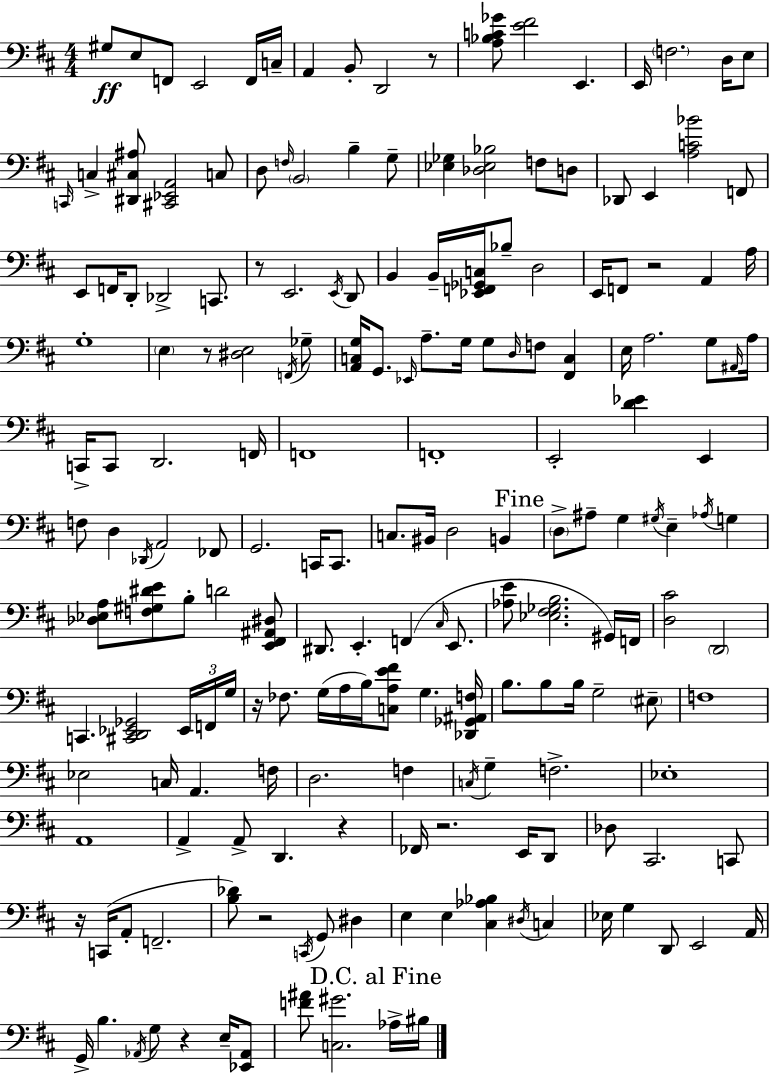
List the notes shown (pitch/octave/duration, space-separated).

G#3/e E3/e F2/e E2/h F2/s C3/s A2/q B2/e D2/h R/e [A3,Bb3,C4,Gb4]/e [E4,F#4]/h E2/q. E2/s F3/h. D3/s E3/e {C2/s} C3/q [D#2,C#3,A#3]/e [C#2,Eb2,A2]/h C3/e D3/e {F3/s} B2/h B3/q G3/e [Eb3,Gb3]/q [Db3,Eb3,Bb3]/h F3/e D3/e Db2/e E2/q [A3,C4,Bb4]/h F2/e E2/e F2/s D2/e Db2/h C2/e. R/e E2/h. {E2/s} D2/e B2/q B2/s [Eb2,F2,Gb2,C3]/s Bb3/e D3/h E2/s F2/e R/h A2/q A3/s G3/w E3/q R/e [D#3,E3]/h {F2/s} Gb3/e [A2,C3,G3]/s G2/e. {Eb2/s} A3/e. G3/s G3/e {D3/s} F3/e [F#2,C3]/q E3/s A3/h. G3/e {A#2/s} A3/s C2/s C2/e D2/h. F2/s F2/w F2/w E2/h [D4,Eb4]/q E2/q F3/e D3/q {Db2/s} A2/h Fb2/e G2/h. C2/s C2/e. C3/e. B#2/s D3/h B2/q D3/e A#3/e G3/q {G#3/s} E3/q {Ab3/s} G3/q [Db3,Eb3,A3]/e [F3,G#3,D#4,E4]/e B3/e D4/h [E2,F#2,A#2,D#3]/e D#2/e. E2/q. F2/q {C#3/s} E2/e. [Ab3,E4]/e [Eb3,F#3,Gb3,B3]/h. G#2/s F2/s [D3,C#4]/h D2/h C2/q. [C#2,D2,Eb2,Gb2]/h 3(Eb2/s F2/s G3/s) R/s Fb3/e. G3/s A3/s B3/s [C3,A3,E4,F#4]/e G3/q. [Db2,Gb2,A#2,F3]/s B3/e. B3/e B3/s G3/h E#3/e F3/w Eb3/h C3/s A2/q. F3/s D3/h. F3/q {C3/s} G3/q F3/h. Eb3/w A2/w A2/q A2/e D2/q. R/q Fb2/s R/h. E2/s D2/e Db3/e C#2/h. C2/e R/s C2/s A2/e F2/h. [B3,Db4]/e R/h {C2/s} G2/e D#3/q E3/q E3/q [C#3,Ab3,Bb3]/q {D#3/s} C3/q Eb3/s G3/q D2/e E2/h A2/s G2/s B3/q. {Ab2/s} G3/e R/q E3/s [Eb2,Ab2]/e [F4,A#4]/e [C3,G#4]/h. Ab3/s B#3/s